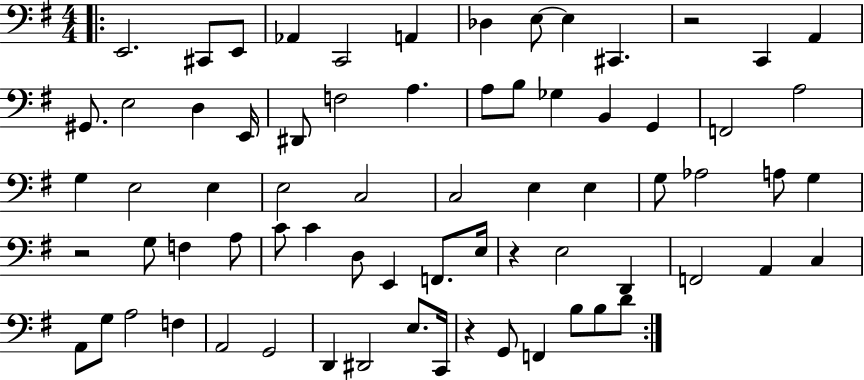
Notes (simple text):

E2/h. C#2/e E2/e Ab2/q C2/h A2/q Db3/q E3/e E3/q C#2/q. R/h C2/q A2/q G#2/e. E3/h D3/q E2/s D#2/e F3/h A3/q. A3/e B3/e Gb3/q B2/q G2/q F2/h A3/h G3/q E3/h E3/q E3/h C3/h C3/h E3/q E3/q G3/e Ab3/h A3/e G3/q R/h G3/e F3/q A3/e C4/e C4/q D3/e E2/q F2/e. E3/s R/q E3/h D2/q F2/h A2/q C3/q A2/e G3/e A3/h F3/q A2/h G2/h D2/q D#2/h E3/e. C2/s R/q G2/e F2/q B3/e B3/e D4/e